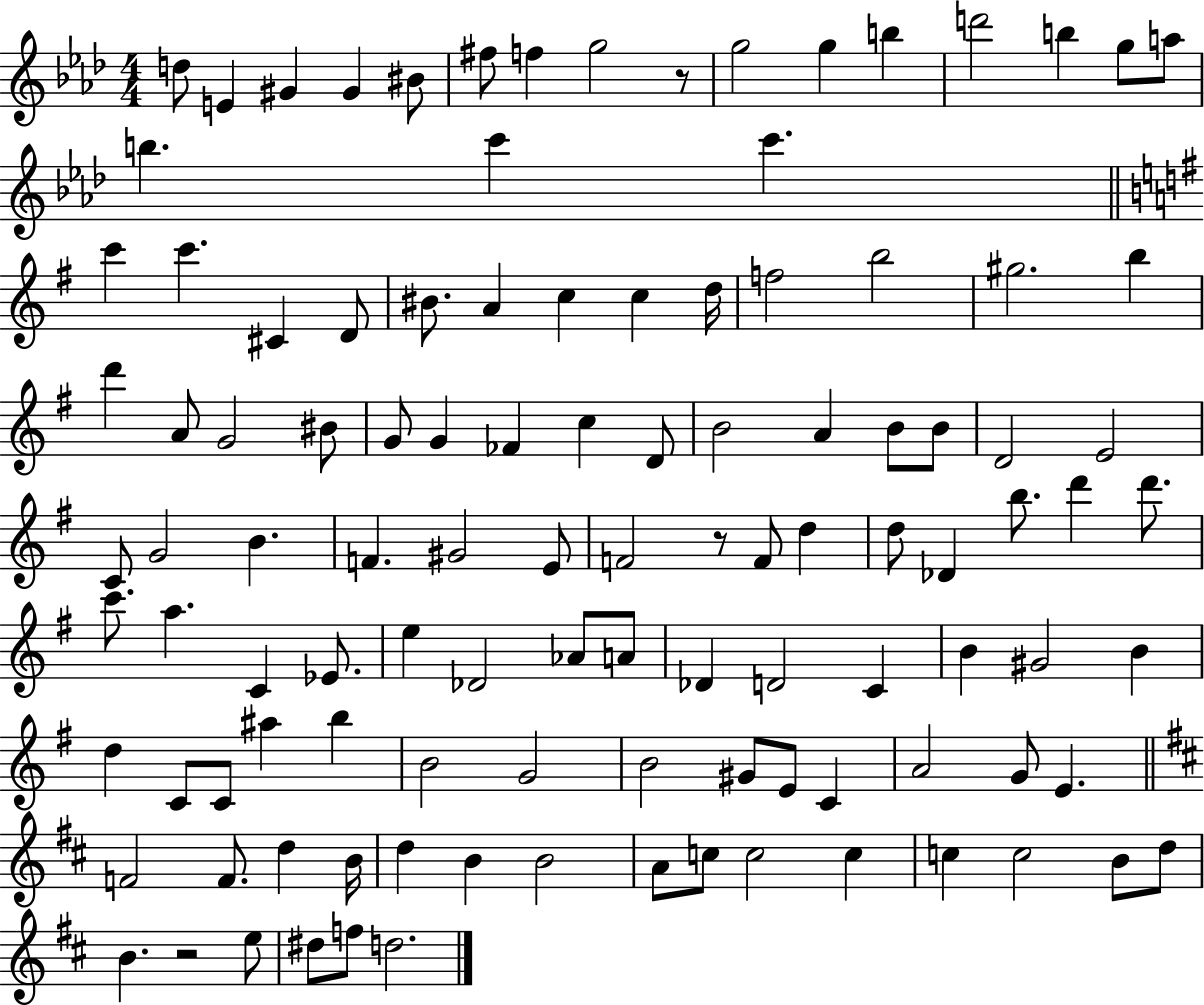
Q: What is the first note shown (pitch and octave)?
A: D5